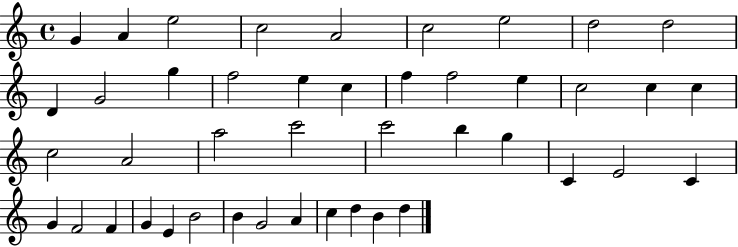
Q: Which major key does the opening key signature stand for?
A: C major